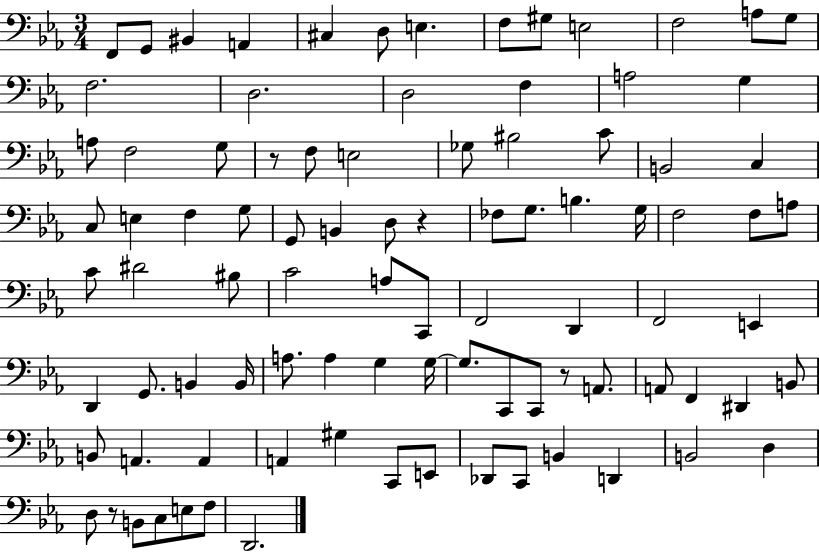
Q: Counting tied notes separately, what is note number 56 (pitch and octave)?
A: B2